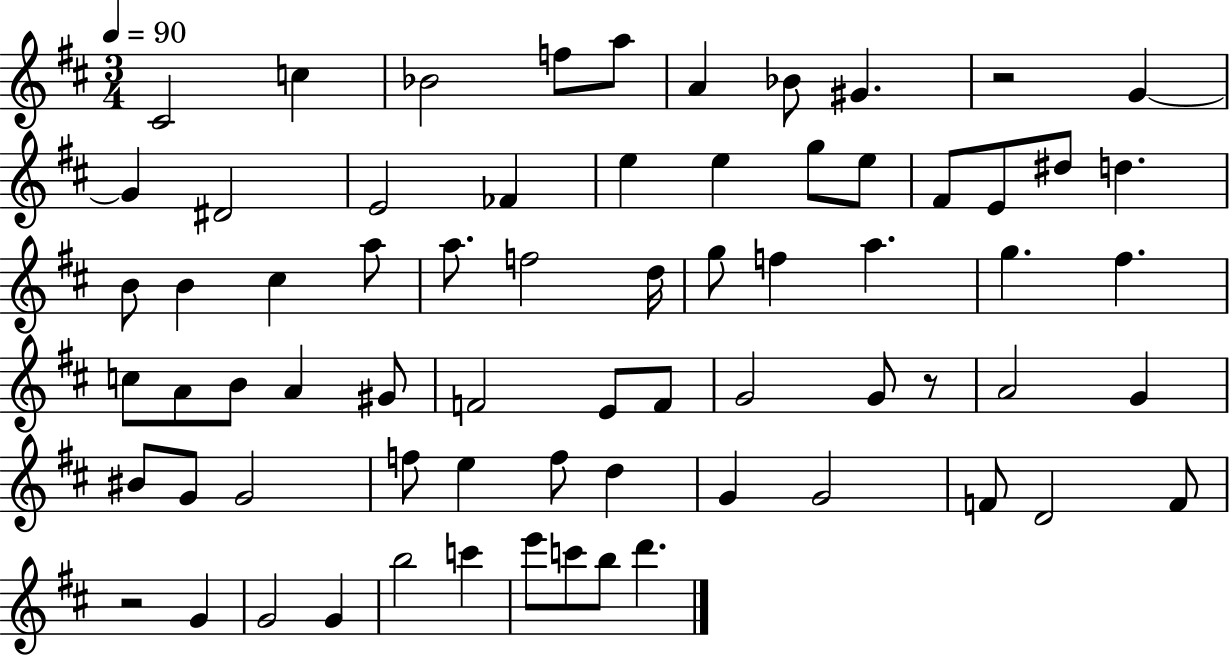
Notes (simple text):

C#4/h C5/q Bb4/h F5/e A5/e A4/q Bb4/e G#4/q. R/h G4/q G4/q D#4/h E4/h Fb4/q E5/q E5/q G5/e E5/e F#4/e E4/e D#5/e D5/q. B4/e B4/q C#5/q A5/e A5/e. F5/h D5/s G5/e F5/q A5/q. G5/q. F#5/q. C5/e A4/e B4/e A4/q G#4/e F4/h E4/e F4/e G4/h G4/e R/e A4/h G4/q B#4/e G4/e G4/h F5/e E5/q F5/e D5/q G4/q G4/h F4/e D4/h F4/e R/h G4/q G4/h G4/q B5/h C6/q E6/e C6/e B5/e D6/q.